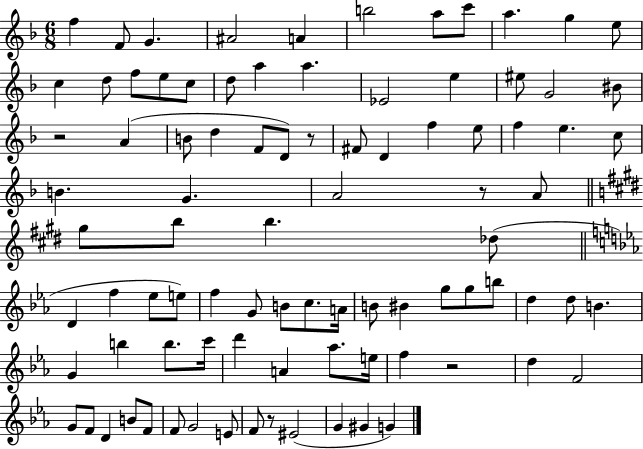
F5/q F4/e G4/q. A#4/h A4/q B5/h A5/e C6/e A5/q. G5/q E5/e C5/q D5/e F5/e E5/e C5/e D5/e A5/q A5/q. Eb4/h E5/q E#5/e G4/h B#4/e R/h A4/q B4/e D5/q F4/e D4/e R/e F#4/e D4/q F5/q E5/e F5/q E5/q. C5/e B4/q. G4/q. A4/h R/e A4/e G#5/e B5/e B5/q. Db5/e D4/q F5/q Eb5/e E5/e F5/q G4/e B4/e C5/e. A4/s B4/e B#4/q G5/e G5/e B5/e D5/q D5/e B4/q. G4/q B5/q B5/e. C6/s D6/q A4/q Ab5/e. E5/s F5/q R/h D5/q F4/h G4/e F4/e D4/q B4/e F4/e F4/e G4/h E4/e F4/e R/e E#4/h G4/q G#4/q G4/q